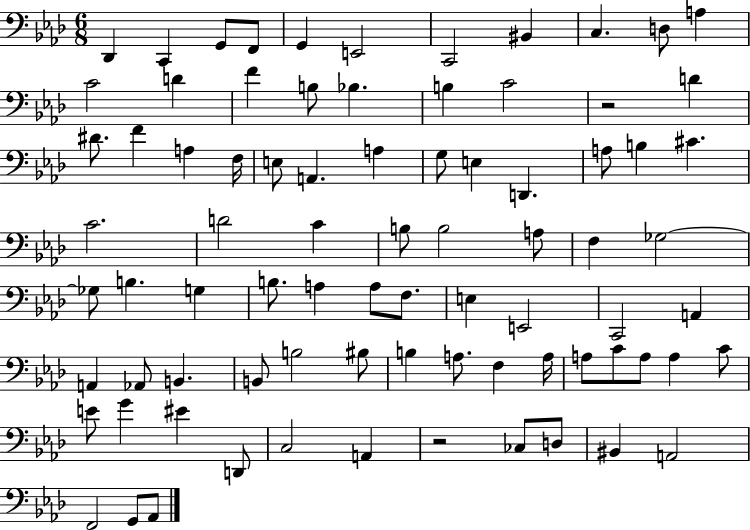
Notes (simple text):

Db2/q C2/q G2/e F2/e G2/q E2/h C2/h B#2/q C3/q. D3/e A3/q C4/h D4/q F4/q B3/e Bb3/q. B3/q C4/h R/h D4/q D#4/e. F4/q A3/q F3/s E3/e A2/q. A3/q G3/e E3/q D2/q. A3/e B3/q C#4/q. C4/h. D4/h C4/q B3/e B3/h A3/e F3/q Gb3/h Gb3/e B3/q. G3/q B3/e. A3/q A3/e F3/e. E3/q E2/h C2/h A2/q A2/q Ab2/e B2/q. B2/e B3/h B#3/e B3/q A3/e. F3/q A3/s A3/e C4/e A3/e A3/q C4/e E4/e G4/q E#4/q D2/e C3/h A2/q R/h Cb3/e D3/e B#2/q A2/h F2/h G2/e Ab2/e